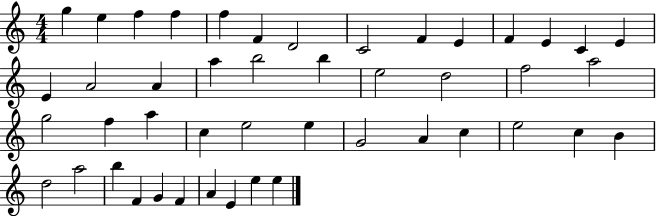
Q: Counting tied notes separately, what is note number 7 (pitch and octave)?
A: D4